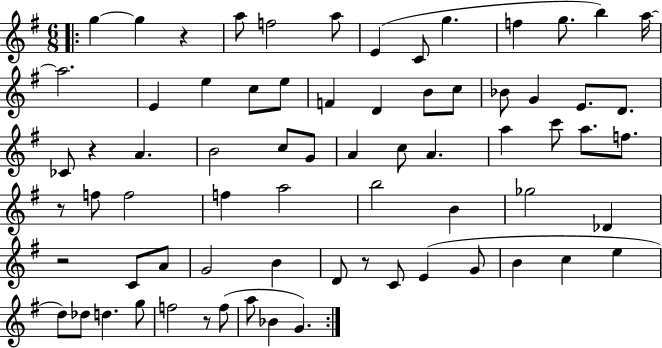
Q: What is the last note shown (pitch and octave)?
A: G4